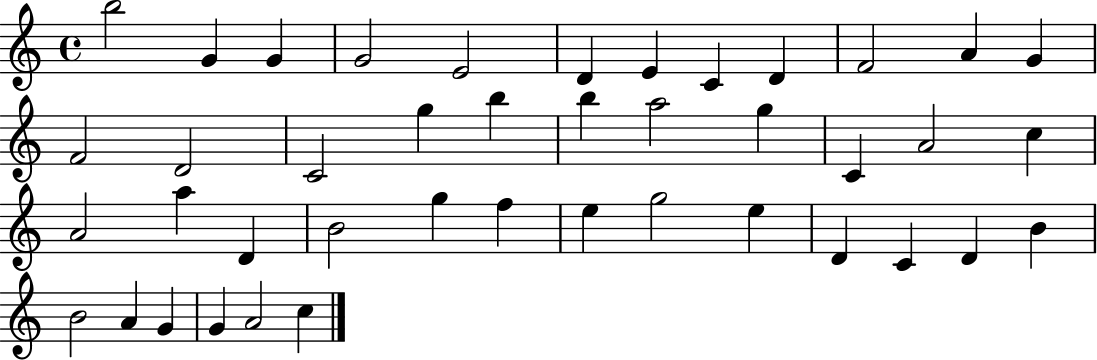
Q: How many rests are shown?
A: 0